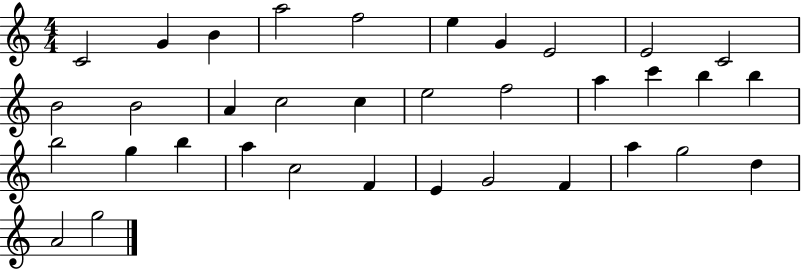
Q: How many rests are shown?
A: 0